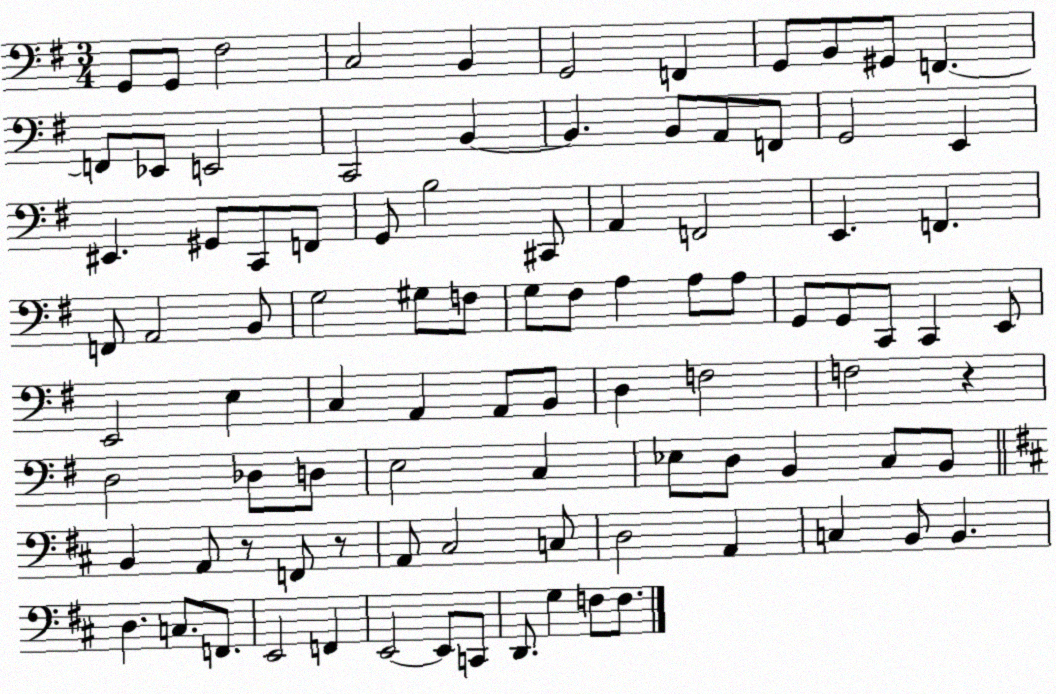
X:1
T:
M:3/4
L:1/8
K:G clef=bass
G,, G,, F,4 | C,4 B,,2 | G,,4 =F,,2 | G,, B,, ^G,, =F,,3- |
=F,, _E,, =E,,4 | C,,4 B,,2- | B,,3 B,, A,, =F,, | G,,4 E,,2 |
^E,,3 ^G,, C,, =F,, | G,, B,4 ^C,, | A,,2 =F,,4 | E,,3 =F,,3 |
=F,, A,,4 B,, | G,4 ^G, =F, | G, F, A,2 A, A, | G,, G,, C,, C,,2 E,, |
E,,4 E,2 | C,2 A,,2 A,, B,, | D,2 =F,4 | =F,4 z2 |
D,4 _D, =D, | E,4 C,2 | _E, D, B,,2 C, B,, ||
K:Bm clef=bass
B,,2 A,, z =F,, z | A,, C,4 =C, | D,4 A,,2 | =C,2 B,, B,,3 |
D,3 =C,3/2 =F,,3/2 | E,,4 =F,,2 | E,,4- E,, =C,, | D,,3/2 G,2 =F, =F,3/2 |]